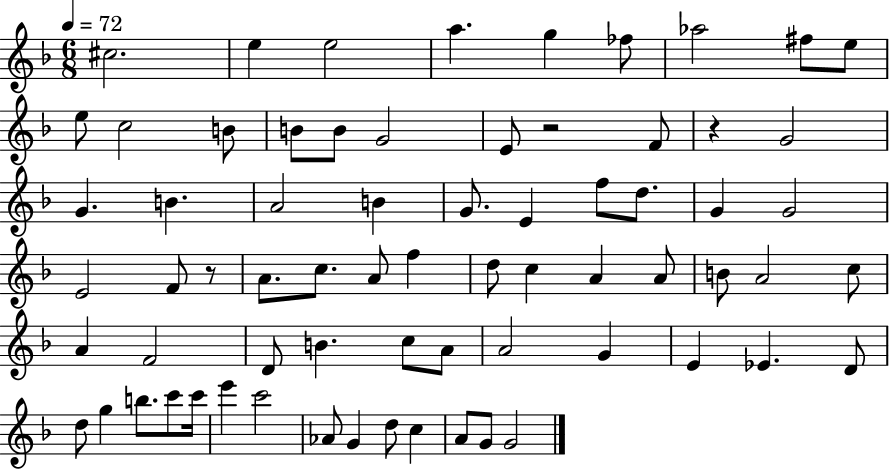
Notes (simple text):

C#5/h. E5/q E5/h A5/q. G5/q Fb5/e Ab5/h F#5/e E5/e E5/e C5/h B4/e B4/e B4/e G4/h E4/e R/h F4/e R/q G4/h G4/q. B4/q. A4/h B4/q G4/e. E4/q F5/e D5/e. G4/q G4/h E4/h F4/e R/e A4/e. C5/e. A4/e F5/q D5/e C5/q A4/q A4/e B4/e A4/h C5/e A4/q F4/h D4/e B4/q. C5/e A4/e A4/h G4/q E4/q Eb4/q. D4/e D5/e G5/q B5/e. C6/e C6/s E6/q C6/h Ab4/e G4/q D5/e C5/q A4/e G4/e G4/h